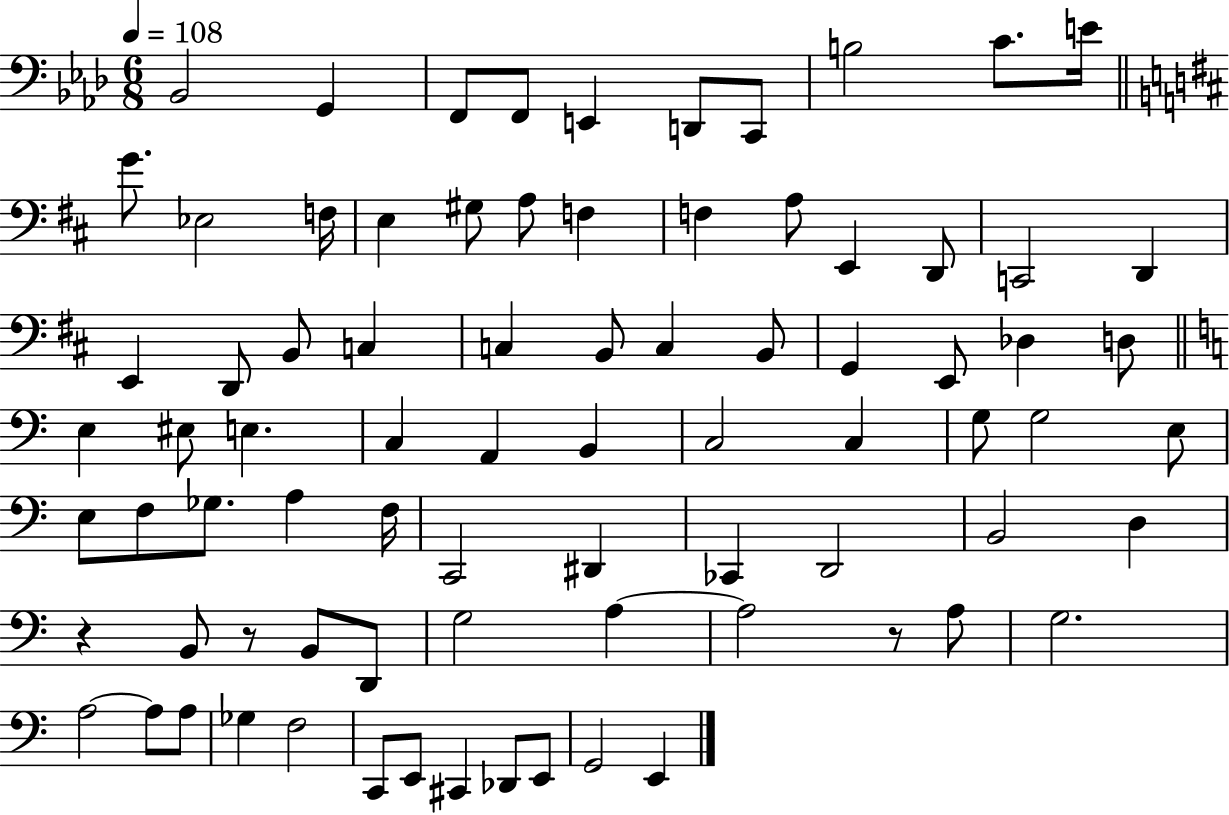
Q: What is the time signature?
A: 6/8